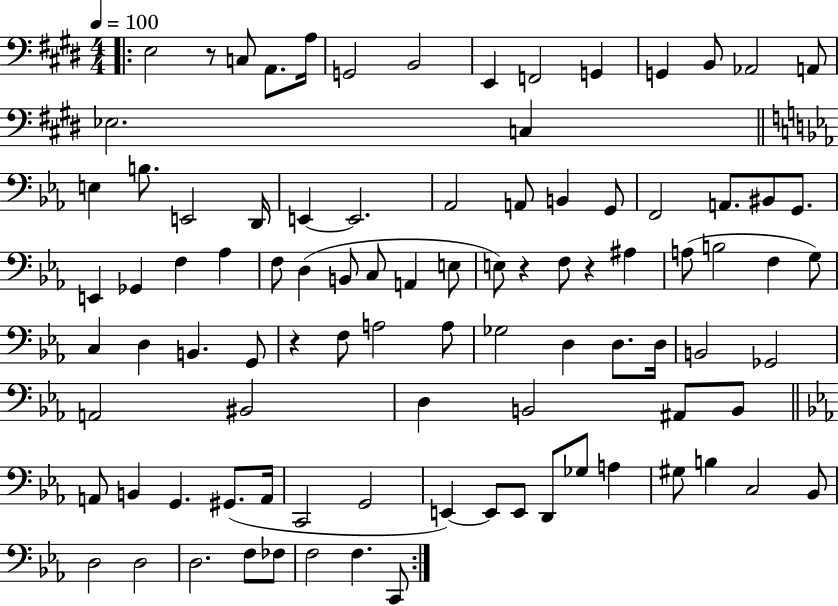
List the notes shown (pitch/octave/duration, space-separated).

E3/h R/e C3/e A2/e. A3/s G2/h B2/h E2/q F2/h G2/q G2/q B2/e Ab2/h A2/e Eb3/h. C3/q E3/q B3/e. E2/h D2/s E2/q E2/h. Ab2/h A2/e B2/q G2/e F2/h A2/e. B#2/e G2/e. E2/q Gb2/q F3/q Ab3/q F3/e D3/q B2/e C3/e A2/q E3/e E3/e R/q F3/e R/q A#3/q A3/e B3/h F3/q G3/e C3/q D3/q B2/q. G2/e R/q F3/e A3/h A3/e Gb3/h D3/q D3/e. D3/s B2/h Gb2/h A2/h B#2/h D3/q B2/h A#2/e B2/e A2/e B2/q G2/q. G#2/e. A2/s C2/h G2/h E2/q E2/e E2/e D2/e Gb3/e A3/q G#3/e B3/q C3/h Bb2/e D3/h D3/h D3/h. F3/e Fb3/e F3/h F3/q. C2/e